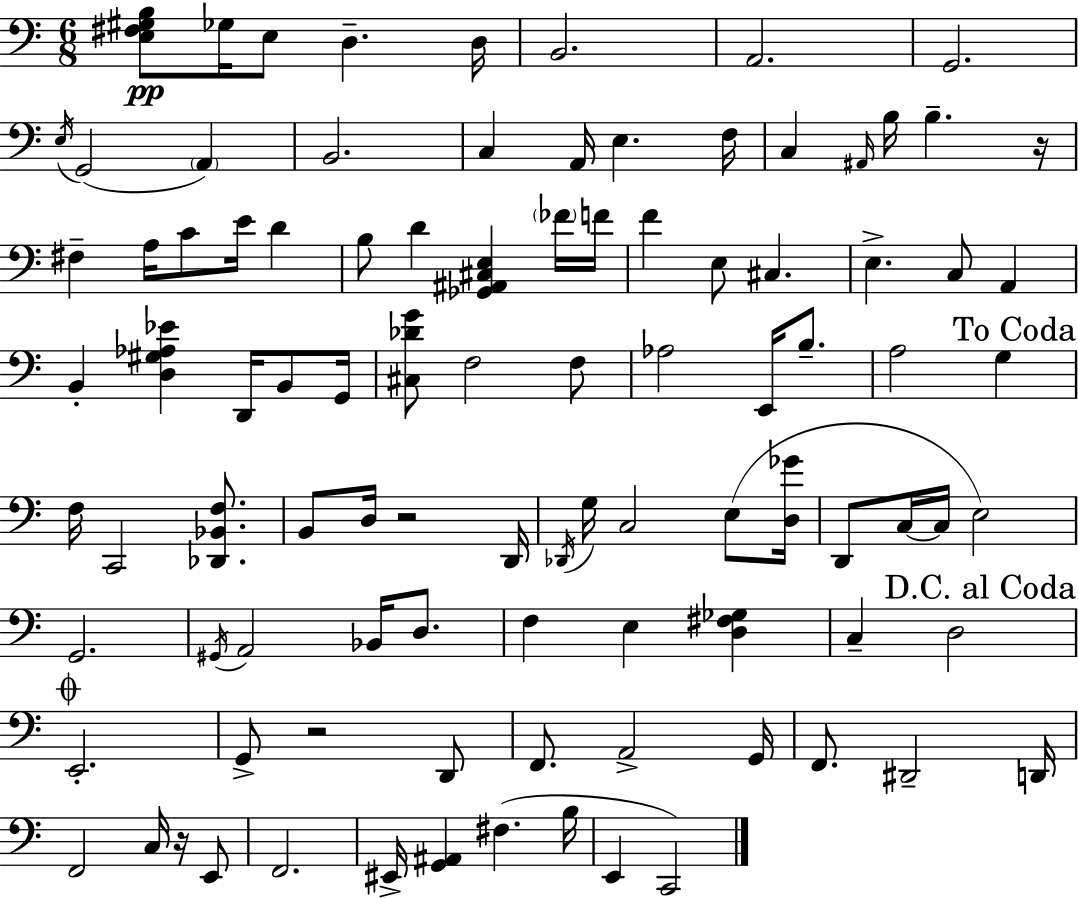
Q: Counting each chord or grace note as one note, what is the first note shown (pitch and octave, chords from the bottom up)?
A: [E3,F#3,G#3,B3]